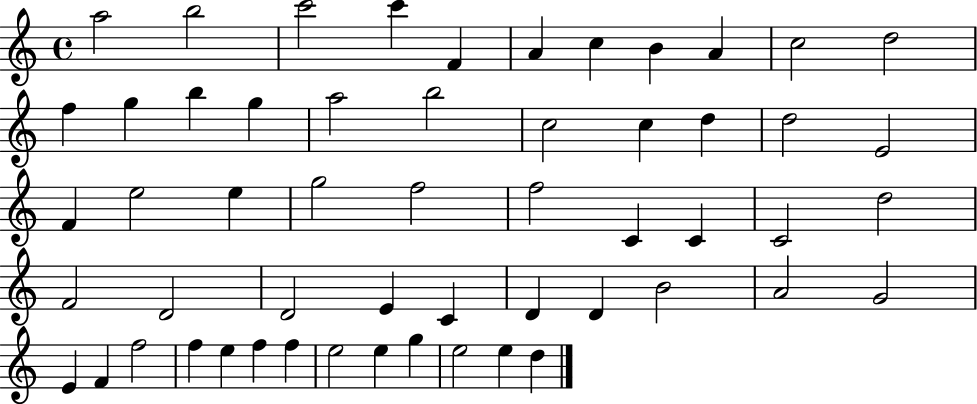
X:1
T:
M:C
L:1/8
K:C
a4 b4 | c'4 c'2 F2 | A2 c2 B2 A2 | c4 d4 |
f2 g2 b2 g2 | a4 b4 | c4 c2 d2 | d4 E4 |
F2 e4 e2 | g4 f4 | f4 C2 C2 | C4 d4 |
F4 D4 | D4 E2 C2 | D2 D2 B4 | A4 G4 |
E2 F2 f4 | f2 e2 f2 f2 | e4 e2 g2 | e4 e2 d2 |]